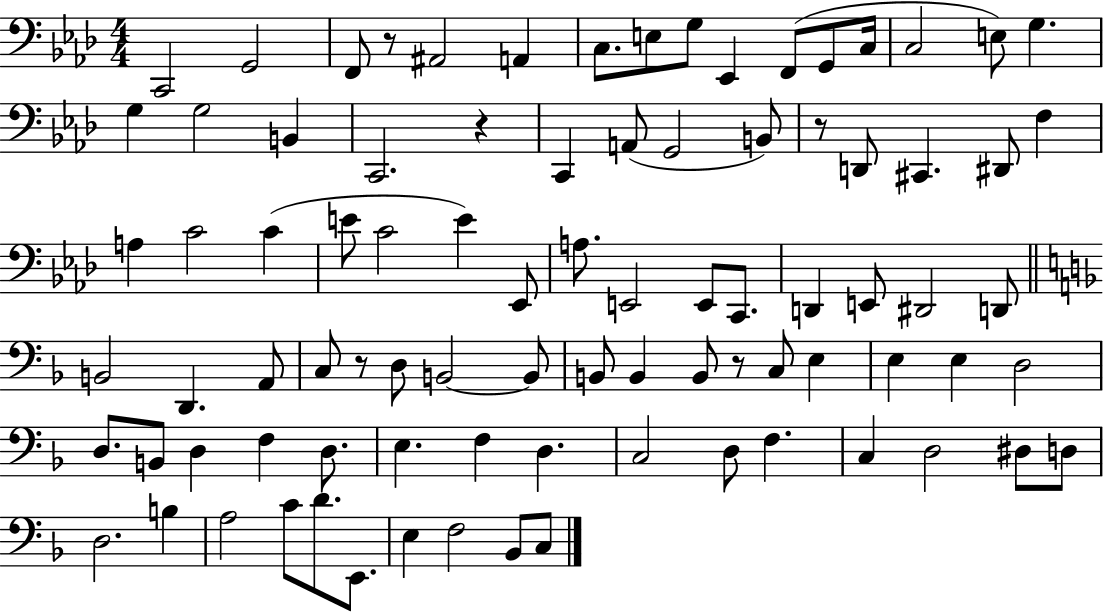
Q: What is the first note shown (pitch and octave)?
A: C2